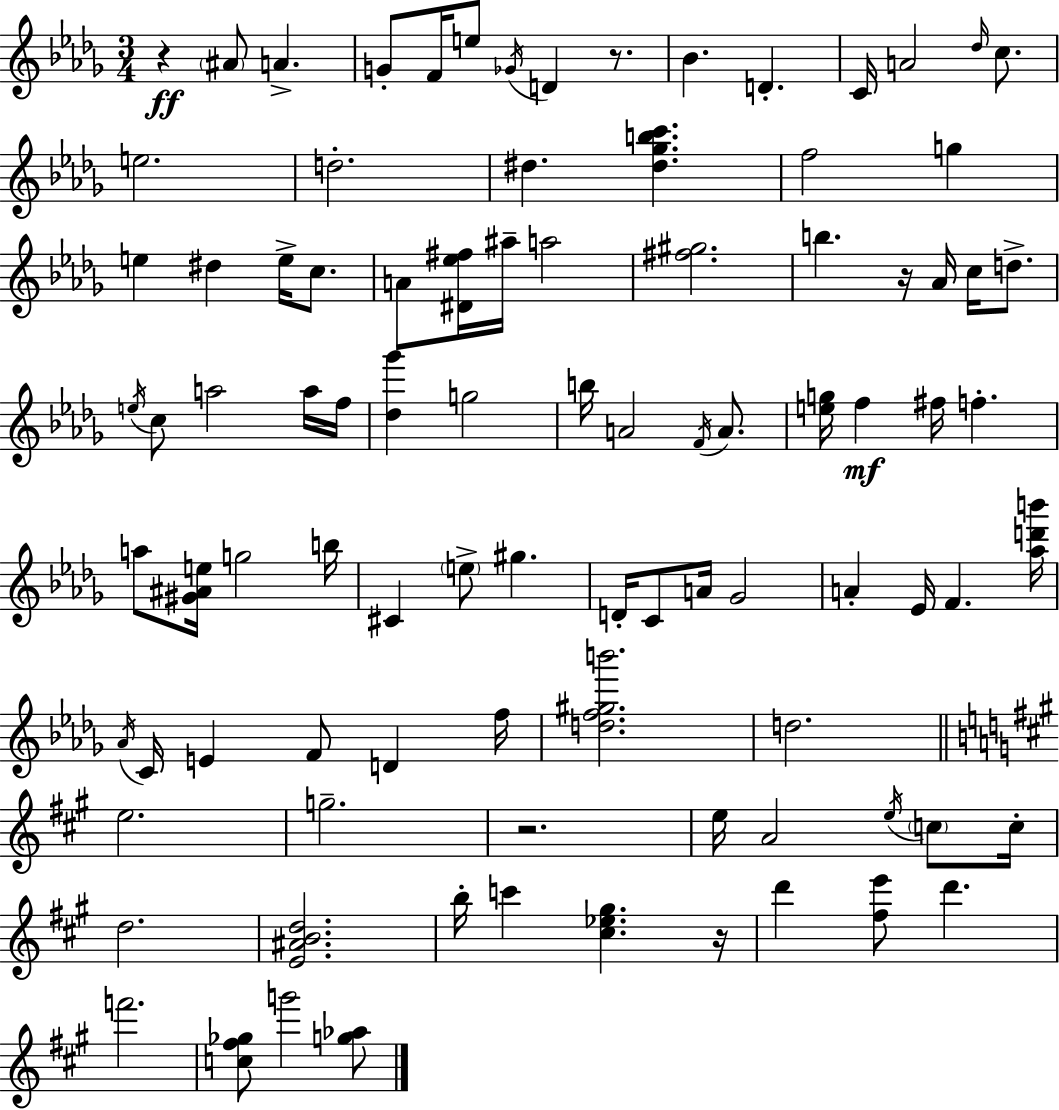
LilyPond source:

{
  \clef treble
  \numericTimeSignature
  \time 3/4
  \key bes \minor
  r4\ff \parenthesize ais'8 a'4.-> | g'8-. f'16 e''8 \acciaccatura { ges'16 } d'4 r8. | bes'4. d'4.-. | c'16 a'2 \grace { des''16 } c''8. | \break e''2. | d''2.-. | dis''4. <dis'' ges'' b'' c'''>4. | f''2 g''4 | \break e''4 dis''4 e''16-> c''8. | a'8 <dis' ees'' fis''>16 ais''16-- a''2 | <fis'' gis''>2. | b''4. r16 aes'16 c''16 d''8.-> | \break \acciaccatura { e''16 } c''8 a''2 a''16 f''16 | <des'' ges'''>4 g''2 | b''16 a'2 \acciaccatura { f'16 } a'8. | <e'' g''>16 f''4\mf fis''16 f''4.-. | \break a''8 <gis' ais' e''>16 g''2 b''16 | cis'4 \parenthesize e''8-> gis''4. | d'16-. c'8 a'16 ges'2 | a'4-. ees'16 f'4. <aes'' d''' b'''>16 | \break \acciaccatura { aes'16 } c'16 e'4 f'8 d'4 f''16 | <d'' f'' gis'' b'''>2. | d''2. | \bar "||" \break \key a \major e''2. | g''2.-- | r2. | e''16 a'2 \acciaccatura { e''16 } \parenthesize c''8 c''16-. | \break d''2. | <e' ais' b' d''>2. | b''16-. c'''4 <cis'' ees'' gis''>4. r16 | d'''4 <fis'' e'''>8 d'''4. | \break f'''2. | <c'' fis'' ges''>8 g'''2 <g'' aes''>8 | \bar "|."
}